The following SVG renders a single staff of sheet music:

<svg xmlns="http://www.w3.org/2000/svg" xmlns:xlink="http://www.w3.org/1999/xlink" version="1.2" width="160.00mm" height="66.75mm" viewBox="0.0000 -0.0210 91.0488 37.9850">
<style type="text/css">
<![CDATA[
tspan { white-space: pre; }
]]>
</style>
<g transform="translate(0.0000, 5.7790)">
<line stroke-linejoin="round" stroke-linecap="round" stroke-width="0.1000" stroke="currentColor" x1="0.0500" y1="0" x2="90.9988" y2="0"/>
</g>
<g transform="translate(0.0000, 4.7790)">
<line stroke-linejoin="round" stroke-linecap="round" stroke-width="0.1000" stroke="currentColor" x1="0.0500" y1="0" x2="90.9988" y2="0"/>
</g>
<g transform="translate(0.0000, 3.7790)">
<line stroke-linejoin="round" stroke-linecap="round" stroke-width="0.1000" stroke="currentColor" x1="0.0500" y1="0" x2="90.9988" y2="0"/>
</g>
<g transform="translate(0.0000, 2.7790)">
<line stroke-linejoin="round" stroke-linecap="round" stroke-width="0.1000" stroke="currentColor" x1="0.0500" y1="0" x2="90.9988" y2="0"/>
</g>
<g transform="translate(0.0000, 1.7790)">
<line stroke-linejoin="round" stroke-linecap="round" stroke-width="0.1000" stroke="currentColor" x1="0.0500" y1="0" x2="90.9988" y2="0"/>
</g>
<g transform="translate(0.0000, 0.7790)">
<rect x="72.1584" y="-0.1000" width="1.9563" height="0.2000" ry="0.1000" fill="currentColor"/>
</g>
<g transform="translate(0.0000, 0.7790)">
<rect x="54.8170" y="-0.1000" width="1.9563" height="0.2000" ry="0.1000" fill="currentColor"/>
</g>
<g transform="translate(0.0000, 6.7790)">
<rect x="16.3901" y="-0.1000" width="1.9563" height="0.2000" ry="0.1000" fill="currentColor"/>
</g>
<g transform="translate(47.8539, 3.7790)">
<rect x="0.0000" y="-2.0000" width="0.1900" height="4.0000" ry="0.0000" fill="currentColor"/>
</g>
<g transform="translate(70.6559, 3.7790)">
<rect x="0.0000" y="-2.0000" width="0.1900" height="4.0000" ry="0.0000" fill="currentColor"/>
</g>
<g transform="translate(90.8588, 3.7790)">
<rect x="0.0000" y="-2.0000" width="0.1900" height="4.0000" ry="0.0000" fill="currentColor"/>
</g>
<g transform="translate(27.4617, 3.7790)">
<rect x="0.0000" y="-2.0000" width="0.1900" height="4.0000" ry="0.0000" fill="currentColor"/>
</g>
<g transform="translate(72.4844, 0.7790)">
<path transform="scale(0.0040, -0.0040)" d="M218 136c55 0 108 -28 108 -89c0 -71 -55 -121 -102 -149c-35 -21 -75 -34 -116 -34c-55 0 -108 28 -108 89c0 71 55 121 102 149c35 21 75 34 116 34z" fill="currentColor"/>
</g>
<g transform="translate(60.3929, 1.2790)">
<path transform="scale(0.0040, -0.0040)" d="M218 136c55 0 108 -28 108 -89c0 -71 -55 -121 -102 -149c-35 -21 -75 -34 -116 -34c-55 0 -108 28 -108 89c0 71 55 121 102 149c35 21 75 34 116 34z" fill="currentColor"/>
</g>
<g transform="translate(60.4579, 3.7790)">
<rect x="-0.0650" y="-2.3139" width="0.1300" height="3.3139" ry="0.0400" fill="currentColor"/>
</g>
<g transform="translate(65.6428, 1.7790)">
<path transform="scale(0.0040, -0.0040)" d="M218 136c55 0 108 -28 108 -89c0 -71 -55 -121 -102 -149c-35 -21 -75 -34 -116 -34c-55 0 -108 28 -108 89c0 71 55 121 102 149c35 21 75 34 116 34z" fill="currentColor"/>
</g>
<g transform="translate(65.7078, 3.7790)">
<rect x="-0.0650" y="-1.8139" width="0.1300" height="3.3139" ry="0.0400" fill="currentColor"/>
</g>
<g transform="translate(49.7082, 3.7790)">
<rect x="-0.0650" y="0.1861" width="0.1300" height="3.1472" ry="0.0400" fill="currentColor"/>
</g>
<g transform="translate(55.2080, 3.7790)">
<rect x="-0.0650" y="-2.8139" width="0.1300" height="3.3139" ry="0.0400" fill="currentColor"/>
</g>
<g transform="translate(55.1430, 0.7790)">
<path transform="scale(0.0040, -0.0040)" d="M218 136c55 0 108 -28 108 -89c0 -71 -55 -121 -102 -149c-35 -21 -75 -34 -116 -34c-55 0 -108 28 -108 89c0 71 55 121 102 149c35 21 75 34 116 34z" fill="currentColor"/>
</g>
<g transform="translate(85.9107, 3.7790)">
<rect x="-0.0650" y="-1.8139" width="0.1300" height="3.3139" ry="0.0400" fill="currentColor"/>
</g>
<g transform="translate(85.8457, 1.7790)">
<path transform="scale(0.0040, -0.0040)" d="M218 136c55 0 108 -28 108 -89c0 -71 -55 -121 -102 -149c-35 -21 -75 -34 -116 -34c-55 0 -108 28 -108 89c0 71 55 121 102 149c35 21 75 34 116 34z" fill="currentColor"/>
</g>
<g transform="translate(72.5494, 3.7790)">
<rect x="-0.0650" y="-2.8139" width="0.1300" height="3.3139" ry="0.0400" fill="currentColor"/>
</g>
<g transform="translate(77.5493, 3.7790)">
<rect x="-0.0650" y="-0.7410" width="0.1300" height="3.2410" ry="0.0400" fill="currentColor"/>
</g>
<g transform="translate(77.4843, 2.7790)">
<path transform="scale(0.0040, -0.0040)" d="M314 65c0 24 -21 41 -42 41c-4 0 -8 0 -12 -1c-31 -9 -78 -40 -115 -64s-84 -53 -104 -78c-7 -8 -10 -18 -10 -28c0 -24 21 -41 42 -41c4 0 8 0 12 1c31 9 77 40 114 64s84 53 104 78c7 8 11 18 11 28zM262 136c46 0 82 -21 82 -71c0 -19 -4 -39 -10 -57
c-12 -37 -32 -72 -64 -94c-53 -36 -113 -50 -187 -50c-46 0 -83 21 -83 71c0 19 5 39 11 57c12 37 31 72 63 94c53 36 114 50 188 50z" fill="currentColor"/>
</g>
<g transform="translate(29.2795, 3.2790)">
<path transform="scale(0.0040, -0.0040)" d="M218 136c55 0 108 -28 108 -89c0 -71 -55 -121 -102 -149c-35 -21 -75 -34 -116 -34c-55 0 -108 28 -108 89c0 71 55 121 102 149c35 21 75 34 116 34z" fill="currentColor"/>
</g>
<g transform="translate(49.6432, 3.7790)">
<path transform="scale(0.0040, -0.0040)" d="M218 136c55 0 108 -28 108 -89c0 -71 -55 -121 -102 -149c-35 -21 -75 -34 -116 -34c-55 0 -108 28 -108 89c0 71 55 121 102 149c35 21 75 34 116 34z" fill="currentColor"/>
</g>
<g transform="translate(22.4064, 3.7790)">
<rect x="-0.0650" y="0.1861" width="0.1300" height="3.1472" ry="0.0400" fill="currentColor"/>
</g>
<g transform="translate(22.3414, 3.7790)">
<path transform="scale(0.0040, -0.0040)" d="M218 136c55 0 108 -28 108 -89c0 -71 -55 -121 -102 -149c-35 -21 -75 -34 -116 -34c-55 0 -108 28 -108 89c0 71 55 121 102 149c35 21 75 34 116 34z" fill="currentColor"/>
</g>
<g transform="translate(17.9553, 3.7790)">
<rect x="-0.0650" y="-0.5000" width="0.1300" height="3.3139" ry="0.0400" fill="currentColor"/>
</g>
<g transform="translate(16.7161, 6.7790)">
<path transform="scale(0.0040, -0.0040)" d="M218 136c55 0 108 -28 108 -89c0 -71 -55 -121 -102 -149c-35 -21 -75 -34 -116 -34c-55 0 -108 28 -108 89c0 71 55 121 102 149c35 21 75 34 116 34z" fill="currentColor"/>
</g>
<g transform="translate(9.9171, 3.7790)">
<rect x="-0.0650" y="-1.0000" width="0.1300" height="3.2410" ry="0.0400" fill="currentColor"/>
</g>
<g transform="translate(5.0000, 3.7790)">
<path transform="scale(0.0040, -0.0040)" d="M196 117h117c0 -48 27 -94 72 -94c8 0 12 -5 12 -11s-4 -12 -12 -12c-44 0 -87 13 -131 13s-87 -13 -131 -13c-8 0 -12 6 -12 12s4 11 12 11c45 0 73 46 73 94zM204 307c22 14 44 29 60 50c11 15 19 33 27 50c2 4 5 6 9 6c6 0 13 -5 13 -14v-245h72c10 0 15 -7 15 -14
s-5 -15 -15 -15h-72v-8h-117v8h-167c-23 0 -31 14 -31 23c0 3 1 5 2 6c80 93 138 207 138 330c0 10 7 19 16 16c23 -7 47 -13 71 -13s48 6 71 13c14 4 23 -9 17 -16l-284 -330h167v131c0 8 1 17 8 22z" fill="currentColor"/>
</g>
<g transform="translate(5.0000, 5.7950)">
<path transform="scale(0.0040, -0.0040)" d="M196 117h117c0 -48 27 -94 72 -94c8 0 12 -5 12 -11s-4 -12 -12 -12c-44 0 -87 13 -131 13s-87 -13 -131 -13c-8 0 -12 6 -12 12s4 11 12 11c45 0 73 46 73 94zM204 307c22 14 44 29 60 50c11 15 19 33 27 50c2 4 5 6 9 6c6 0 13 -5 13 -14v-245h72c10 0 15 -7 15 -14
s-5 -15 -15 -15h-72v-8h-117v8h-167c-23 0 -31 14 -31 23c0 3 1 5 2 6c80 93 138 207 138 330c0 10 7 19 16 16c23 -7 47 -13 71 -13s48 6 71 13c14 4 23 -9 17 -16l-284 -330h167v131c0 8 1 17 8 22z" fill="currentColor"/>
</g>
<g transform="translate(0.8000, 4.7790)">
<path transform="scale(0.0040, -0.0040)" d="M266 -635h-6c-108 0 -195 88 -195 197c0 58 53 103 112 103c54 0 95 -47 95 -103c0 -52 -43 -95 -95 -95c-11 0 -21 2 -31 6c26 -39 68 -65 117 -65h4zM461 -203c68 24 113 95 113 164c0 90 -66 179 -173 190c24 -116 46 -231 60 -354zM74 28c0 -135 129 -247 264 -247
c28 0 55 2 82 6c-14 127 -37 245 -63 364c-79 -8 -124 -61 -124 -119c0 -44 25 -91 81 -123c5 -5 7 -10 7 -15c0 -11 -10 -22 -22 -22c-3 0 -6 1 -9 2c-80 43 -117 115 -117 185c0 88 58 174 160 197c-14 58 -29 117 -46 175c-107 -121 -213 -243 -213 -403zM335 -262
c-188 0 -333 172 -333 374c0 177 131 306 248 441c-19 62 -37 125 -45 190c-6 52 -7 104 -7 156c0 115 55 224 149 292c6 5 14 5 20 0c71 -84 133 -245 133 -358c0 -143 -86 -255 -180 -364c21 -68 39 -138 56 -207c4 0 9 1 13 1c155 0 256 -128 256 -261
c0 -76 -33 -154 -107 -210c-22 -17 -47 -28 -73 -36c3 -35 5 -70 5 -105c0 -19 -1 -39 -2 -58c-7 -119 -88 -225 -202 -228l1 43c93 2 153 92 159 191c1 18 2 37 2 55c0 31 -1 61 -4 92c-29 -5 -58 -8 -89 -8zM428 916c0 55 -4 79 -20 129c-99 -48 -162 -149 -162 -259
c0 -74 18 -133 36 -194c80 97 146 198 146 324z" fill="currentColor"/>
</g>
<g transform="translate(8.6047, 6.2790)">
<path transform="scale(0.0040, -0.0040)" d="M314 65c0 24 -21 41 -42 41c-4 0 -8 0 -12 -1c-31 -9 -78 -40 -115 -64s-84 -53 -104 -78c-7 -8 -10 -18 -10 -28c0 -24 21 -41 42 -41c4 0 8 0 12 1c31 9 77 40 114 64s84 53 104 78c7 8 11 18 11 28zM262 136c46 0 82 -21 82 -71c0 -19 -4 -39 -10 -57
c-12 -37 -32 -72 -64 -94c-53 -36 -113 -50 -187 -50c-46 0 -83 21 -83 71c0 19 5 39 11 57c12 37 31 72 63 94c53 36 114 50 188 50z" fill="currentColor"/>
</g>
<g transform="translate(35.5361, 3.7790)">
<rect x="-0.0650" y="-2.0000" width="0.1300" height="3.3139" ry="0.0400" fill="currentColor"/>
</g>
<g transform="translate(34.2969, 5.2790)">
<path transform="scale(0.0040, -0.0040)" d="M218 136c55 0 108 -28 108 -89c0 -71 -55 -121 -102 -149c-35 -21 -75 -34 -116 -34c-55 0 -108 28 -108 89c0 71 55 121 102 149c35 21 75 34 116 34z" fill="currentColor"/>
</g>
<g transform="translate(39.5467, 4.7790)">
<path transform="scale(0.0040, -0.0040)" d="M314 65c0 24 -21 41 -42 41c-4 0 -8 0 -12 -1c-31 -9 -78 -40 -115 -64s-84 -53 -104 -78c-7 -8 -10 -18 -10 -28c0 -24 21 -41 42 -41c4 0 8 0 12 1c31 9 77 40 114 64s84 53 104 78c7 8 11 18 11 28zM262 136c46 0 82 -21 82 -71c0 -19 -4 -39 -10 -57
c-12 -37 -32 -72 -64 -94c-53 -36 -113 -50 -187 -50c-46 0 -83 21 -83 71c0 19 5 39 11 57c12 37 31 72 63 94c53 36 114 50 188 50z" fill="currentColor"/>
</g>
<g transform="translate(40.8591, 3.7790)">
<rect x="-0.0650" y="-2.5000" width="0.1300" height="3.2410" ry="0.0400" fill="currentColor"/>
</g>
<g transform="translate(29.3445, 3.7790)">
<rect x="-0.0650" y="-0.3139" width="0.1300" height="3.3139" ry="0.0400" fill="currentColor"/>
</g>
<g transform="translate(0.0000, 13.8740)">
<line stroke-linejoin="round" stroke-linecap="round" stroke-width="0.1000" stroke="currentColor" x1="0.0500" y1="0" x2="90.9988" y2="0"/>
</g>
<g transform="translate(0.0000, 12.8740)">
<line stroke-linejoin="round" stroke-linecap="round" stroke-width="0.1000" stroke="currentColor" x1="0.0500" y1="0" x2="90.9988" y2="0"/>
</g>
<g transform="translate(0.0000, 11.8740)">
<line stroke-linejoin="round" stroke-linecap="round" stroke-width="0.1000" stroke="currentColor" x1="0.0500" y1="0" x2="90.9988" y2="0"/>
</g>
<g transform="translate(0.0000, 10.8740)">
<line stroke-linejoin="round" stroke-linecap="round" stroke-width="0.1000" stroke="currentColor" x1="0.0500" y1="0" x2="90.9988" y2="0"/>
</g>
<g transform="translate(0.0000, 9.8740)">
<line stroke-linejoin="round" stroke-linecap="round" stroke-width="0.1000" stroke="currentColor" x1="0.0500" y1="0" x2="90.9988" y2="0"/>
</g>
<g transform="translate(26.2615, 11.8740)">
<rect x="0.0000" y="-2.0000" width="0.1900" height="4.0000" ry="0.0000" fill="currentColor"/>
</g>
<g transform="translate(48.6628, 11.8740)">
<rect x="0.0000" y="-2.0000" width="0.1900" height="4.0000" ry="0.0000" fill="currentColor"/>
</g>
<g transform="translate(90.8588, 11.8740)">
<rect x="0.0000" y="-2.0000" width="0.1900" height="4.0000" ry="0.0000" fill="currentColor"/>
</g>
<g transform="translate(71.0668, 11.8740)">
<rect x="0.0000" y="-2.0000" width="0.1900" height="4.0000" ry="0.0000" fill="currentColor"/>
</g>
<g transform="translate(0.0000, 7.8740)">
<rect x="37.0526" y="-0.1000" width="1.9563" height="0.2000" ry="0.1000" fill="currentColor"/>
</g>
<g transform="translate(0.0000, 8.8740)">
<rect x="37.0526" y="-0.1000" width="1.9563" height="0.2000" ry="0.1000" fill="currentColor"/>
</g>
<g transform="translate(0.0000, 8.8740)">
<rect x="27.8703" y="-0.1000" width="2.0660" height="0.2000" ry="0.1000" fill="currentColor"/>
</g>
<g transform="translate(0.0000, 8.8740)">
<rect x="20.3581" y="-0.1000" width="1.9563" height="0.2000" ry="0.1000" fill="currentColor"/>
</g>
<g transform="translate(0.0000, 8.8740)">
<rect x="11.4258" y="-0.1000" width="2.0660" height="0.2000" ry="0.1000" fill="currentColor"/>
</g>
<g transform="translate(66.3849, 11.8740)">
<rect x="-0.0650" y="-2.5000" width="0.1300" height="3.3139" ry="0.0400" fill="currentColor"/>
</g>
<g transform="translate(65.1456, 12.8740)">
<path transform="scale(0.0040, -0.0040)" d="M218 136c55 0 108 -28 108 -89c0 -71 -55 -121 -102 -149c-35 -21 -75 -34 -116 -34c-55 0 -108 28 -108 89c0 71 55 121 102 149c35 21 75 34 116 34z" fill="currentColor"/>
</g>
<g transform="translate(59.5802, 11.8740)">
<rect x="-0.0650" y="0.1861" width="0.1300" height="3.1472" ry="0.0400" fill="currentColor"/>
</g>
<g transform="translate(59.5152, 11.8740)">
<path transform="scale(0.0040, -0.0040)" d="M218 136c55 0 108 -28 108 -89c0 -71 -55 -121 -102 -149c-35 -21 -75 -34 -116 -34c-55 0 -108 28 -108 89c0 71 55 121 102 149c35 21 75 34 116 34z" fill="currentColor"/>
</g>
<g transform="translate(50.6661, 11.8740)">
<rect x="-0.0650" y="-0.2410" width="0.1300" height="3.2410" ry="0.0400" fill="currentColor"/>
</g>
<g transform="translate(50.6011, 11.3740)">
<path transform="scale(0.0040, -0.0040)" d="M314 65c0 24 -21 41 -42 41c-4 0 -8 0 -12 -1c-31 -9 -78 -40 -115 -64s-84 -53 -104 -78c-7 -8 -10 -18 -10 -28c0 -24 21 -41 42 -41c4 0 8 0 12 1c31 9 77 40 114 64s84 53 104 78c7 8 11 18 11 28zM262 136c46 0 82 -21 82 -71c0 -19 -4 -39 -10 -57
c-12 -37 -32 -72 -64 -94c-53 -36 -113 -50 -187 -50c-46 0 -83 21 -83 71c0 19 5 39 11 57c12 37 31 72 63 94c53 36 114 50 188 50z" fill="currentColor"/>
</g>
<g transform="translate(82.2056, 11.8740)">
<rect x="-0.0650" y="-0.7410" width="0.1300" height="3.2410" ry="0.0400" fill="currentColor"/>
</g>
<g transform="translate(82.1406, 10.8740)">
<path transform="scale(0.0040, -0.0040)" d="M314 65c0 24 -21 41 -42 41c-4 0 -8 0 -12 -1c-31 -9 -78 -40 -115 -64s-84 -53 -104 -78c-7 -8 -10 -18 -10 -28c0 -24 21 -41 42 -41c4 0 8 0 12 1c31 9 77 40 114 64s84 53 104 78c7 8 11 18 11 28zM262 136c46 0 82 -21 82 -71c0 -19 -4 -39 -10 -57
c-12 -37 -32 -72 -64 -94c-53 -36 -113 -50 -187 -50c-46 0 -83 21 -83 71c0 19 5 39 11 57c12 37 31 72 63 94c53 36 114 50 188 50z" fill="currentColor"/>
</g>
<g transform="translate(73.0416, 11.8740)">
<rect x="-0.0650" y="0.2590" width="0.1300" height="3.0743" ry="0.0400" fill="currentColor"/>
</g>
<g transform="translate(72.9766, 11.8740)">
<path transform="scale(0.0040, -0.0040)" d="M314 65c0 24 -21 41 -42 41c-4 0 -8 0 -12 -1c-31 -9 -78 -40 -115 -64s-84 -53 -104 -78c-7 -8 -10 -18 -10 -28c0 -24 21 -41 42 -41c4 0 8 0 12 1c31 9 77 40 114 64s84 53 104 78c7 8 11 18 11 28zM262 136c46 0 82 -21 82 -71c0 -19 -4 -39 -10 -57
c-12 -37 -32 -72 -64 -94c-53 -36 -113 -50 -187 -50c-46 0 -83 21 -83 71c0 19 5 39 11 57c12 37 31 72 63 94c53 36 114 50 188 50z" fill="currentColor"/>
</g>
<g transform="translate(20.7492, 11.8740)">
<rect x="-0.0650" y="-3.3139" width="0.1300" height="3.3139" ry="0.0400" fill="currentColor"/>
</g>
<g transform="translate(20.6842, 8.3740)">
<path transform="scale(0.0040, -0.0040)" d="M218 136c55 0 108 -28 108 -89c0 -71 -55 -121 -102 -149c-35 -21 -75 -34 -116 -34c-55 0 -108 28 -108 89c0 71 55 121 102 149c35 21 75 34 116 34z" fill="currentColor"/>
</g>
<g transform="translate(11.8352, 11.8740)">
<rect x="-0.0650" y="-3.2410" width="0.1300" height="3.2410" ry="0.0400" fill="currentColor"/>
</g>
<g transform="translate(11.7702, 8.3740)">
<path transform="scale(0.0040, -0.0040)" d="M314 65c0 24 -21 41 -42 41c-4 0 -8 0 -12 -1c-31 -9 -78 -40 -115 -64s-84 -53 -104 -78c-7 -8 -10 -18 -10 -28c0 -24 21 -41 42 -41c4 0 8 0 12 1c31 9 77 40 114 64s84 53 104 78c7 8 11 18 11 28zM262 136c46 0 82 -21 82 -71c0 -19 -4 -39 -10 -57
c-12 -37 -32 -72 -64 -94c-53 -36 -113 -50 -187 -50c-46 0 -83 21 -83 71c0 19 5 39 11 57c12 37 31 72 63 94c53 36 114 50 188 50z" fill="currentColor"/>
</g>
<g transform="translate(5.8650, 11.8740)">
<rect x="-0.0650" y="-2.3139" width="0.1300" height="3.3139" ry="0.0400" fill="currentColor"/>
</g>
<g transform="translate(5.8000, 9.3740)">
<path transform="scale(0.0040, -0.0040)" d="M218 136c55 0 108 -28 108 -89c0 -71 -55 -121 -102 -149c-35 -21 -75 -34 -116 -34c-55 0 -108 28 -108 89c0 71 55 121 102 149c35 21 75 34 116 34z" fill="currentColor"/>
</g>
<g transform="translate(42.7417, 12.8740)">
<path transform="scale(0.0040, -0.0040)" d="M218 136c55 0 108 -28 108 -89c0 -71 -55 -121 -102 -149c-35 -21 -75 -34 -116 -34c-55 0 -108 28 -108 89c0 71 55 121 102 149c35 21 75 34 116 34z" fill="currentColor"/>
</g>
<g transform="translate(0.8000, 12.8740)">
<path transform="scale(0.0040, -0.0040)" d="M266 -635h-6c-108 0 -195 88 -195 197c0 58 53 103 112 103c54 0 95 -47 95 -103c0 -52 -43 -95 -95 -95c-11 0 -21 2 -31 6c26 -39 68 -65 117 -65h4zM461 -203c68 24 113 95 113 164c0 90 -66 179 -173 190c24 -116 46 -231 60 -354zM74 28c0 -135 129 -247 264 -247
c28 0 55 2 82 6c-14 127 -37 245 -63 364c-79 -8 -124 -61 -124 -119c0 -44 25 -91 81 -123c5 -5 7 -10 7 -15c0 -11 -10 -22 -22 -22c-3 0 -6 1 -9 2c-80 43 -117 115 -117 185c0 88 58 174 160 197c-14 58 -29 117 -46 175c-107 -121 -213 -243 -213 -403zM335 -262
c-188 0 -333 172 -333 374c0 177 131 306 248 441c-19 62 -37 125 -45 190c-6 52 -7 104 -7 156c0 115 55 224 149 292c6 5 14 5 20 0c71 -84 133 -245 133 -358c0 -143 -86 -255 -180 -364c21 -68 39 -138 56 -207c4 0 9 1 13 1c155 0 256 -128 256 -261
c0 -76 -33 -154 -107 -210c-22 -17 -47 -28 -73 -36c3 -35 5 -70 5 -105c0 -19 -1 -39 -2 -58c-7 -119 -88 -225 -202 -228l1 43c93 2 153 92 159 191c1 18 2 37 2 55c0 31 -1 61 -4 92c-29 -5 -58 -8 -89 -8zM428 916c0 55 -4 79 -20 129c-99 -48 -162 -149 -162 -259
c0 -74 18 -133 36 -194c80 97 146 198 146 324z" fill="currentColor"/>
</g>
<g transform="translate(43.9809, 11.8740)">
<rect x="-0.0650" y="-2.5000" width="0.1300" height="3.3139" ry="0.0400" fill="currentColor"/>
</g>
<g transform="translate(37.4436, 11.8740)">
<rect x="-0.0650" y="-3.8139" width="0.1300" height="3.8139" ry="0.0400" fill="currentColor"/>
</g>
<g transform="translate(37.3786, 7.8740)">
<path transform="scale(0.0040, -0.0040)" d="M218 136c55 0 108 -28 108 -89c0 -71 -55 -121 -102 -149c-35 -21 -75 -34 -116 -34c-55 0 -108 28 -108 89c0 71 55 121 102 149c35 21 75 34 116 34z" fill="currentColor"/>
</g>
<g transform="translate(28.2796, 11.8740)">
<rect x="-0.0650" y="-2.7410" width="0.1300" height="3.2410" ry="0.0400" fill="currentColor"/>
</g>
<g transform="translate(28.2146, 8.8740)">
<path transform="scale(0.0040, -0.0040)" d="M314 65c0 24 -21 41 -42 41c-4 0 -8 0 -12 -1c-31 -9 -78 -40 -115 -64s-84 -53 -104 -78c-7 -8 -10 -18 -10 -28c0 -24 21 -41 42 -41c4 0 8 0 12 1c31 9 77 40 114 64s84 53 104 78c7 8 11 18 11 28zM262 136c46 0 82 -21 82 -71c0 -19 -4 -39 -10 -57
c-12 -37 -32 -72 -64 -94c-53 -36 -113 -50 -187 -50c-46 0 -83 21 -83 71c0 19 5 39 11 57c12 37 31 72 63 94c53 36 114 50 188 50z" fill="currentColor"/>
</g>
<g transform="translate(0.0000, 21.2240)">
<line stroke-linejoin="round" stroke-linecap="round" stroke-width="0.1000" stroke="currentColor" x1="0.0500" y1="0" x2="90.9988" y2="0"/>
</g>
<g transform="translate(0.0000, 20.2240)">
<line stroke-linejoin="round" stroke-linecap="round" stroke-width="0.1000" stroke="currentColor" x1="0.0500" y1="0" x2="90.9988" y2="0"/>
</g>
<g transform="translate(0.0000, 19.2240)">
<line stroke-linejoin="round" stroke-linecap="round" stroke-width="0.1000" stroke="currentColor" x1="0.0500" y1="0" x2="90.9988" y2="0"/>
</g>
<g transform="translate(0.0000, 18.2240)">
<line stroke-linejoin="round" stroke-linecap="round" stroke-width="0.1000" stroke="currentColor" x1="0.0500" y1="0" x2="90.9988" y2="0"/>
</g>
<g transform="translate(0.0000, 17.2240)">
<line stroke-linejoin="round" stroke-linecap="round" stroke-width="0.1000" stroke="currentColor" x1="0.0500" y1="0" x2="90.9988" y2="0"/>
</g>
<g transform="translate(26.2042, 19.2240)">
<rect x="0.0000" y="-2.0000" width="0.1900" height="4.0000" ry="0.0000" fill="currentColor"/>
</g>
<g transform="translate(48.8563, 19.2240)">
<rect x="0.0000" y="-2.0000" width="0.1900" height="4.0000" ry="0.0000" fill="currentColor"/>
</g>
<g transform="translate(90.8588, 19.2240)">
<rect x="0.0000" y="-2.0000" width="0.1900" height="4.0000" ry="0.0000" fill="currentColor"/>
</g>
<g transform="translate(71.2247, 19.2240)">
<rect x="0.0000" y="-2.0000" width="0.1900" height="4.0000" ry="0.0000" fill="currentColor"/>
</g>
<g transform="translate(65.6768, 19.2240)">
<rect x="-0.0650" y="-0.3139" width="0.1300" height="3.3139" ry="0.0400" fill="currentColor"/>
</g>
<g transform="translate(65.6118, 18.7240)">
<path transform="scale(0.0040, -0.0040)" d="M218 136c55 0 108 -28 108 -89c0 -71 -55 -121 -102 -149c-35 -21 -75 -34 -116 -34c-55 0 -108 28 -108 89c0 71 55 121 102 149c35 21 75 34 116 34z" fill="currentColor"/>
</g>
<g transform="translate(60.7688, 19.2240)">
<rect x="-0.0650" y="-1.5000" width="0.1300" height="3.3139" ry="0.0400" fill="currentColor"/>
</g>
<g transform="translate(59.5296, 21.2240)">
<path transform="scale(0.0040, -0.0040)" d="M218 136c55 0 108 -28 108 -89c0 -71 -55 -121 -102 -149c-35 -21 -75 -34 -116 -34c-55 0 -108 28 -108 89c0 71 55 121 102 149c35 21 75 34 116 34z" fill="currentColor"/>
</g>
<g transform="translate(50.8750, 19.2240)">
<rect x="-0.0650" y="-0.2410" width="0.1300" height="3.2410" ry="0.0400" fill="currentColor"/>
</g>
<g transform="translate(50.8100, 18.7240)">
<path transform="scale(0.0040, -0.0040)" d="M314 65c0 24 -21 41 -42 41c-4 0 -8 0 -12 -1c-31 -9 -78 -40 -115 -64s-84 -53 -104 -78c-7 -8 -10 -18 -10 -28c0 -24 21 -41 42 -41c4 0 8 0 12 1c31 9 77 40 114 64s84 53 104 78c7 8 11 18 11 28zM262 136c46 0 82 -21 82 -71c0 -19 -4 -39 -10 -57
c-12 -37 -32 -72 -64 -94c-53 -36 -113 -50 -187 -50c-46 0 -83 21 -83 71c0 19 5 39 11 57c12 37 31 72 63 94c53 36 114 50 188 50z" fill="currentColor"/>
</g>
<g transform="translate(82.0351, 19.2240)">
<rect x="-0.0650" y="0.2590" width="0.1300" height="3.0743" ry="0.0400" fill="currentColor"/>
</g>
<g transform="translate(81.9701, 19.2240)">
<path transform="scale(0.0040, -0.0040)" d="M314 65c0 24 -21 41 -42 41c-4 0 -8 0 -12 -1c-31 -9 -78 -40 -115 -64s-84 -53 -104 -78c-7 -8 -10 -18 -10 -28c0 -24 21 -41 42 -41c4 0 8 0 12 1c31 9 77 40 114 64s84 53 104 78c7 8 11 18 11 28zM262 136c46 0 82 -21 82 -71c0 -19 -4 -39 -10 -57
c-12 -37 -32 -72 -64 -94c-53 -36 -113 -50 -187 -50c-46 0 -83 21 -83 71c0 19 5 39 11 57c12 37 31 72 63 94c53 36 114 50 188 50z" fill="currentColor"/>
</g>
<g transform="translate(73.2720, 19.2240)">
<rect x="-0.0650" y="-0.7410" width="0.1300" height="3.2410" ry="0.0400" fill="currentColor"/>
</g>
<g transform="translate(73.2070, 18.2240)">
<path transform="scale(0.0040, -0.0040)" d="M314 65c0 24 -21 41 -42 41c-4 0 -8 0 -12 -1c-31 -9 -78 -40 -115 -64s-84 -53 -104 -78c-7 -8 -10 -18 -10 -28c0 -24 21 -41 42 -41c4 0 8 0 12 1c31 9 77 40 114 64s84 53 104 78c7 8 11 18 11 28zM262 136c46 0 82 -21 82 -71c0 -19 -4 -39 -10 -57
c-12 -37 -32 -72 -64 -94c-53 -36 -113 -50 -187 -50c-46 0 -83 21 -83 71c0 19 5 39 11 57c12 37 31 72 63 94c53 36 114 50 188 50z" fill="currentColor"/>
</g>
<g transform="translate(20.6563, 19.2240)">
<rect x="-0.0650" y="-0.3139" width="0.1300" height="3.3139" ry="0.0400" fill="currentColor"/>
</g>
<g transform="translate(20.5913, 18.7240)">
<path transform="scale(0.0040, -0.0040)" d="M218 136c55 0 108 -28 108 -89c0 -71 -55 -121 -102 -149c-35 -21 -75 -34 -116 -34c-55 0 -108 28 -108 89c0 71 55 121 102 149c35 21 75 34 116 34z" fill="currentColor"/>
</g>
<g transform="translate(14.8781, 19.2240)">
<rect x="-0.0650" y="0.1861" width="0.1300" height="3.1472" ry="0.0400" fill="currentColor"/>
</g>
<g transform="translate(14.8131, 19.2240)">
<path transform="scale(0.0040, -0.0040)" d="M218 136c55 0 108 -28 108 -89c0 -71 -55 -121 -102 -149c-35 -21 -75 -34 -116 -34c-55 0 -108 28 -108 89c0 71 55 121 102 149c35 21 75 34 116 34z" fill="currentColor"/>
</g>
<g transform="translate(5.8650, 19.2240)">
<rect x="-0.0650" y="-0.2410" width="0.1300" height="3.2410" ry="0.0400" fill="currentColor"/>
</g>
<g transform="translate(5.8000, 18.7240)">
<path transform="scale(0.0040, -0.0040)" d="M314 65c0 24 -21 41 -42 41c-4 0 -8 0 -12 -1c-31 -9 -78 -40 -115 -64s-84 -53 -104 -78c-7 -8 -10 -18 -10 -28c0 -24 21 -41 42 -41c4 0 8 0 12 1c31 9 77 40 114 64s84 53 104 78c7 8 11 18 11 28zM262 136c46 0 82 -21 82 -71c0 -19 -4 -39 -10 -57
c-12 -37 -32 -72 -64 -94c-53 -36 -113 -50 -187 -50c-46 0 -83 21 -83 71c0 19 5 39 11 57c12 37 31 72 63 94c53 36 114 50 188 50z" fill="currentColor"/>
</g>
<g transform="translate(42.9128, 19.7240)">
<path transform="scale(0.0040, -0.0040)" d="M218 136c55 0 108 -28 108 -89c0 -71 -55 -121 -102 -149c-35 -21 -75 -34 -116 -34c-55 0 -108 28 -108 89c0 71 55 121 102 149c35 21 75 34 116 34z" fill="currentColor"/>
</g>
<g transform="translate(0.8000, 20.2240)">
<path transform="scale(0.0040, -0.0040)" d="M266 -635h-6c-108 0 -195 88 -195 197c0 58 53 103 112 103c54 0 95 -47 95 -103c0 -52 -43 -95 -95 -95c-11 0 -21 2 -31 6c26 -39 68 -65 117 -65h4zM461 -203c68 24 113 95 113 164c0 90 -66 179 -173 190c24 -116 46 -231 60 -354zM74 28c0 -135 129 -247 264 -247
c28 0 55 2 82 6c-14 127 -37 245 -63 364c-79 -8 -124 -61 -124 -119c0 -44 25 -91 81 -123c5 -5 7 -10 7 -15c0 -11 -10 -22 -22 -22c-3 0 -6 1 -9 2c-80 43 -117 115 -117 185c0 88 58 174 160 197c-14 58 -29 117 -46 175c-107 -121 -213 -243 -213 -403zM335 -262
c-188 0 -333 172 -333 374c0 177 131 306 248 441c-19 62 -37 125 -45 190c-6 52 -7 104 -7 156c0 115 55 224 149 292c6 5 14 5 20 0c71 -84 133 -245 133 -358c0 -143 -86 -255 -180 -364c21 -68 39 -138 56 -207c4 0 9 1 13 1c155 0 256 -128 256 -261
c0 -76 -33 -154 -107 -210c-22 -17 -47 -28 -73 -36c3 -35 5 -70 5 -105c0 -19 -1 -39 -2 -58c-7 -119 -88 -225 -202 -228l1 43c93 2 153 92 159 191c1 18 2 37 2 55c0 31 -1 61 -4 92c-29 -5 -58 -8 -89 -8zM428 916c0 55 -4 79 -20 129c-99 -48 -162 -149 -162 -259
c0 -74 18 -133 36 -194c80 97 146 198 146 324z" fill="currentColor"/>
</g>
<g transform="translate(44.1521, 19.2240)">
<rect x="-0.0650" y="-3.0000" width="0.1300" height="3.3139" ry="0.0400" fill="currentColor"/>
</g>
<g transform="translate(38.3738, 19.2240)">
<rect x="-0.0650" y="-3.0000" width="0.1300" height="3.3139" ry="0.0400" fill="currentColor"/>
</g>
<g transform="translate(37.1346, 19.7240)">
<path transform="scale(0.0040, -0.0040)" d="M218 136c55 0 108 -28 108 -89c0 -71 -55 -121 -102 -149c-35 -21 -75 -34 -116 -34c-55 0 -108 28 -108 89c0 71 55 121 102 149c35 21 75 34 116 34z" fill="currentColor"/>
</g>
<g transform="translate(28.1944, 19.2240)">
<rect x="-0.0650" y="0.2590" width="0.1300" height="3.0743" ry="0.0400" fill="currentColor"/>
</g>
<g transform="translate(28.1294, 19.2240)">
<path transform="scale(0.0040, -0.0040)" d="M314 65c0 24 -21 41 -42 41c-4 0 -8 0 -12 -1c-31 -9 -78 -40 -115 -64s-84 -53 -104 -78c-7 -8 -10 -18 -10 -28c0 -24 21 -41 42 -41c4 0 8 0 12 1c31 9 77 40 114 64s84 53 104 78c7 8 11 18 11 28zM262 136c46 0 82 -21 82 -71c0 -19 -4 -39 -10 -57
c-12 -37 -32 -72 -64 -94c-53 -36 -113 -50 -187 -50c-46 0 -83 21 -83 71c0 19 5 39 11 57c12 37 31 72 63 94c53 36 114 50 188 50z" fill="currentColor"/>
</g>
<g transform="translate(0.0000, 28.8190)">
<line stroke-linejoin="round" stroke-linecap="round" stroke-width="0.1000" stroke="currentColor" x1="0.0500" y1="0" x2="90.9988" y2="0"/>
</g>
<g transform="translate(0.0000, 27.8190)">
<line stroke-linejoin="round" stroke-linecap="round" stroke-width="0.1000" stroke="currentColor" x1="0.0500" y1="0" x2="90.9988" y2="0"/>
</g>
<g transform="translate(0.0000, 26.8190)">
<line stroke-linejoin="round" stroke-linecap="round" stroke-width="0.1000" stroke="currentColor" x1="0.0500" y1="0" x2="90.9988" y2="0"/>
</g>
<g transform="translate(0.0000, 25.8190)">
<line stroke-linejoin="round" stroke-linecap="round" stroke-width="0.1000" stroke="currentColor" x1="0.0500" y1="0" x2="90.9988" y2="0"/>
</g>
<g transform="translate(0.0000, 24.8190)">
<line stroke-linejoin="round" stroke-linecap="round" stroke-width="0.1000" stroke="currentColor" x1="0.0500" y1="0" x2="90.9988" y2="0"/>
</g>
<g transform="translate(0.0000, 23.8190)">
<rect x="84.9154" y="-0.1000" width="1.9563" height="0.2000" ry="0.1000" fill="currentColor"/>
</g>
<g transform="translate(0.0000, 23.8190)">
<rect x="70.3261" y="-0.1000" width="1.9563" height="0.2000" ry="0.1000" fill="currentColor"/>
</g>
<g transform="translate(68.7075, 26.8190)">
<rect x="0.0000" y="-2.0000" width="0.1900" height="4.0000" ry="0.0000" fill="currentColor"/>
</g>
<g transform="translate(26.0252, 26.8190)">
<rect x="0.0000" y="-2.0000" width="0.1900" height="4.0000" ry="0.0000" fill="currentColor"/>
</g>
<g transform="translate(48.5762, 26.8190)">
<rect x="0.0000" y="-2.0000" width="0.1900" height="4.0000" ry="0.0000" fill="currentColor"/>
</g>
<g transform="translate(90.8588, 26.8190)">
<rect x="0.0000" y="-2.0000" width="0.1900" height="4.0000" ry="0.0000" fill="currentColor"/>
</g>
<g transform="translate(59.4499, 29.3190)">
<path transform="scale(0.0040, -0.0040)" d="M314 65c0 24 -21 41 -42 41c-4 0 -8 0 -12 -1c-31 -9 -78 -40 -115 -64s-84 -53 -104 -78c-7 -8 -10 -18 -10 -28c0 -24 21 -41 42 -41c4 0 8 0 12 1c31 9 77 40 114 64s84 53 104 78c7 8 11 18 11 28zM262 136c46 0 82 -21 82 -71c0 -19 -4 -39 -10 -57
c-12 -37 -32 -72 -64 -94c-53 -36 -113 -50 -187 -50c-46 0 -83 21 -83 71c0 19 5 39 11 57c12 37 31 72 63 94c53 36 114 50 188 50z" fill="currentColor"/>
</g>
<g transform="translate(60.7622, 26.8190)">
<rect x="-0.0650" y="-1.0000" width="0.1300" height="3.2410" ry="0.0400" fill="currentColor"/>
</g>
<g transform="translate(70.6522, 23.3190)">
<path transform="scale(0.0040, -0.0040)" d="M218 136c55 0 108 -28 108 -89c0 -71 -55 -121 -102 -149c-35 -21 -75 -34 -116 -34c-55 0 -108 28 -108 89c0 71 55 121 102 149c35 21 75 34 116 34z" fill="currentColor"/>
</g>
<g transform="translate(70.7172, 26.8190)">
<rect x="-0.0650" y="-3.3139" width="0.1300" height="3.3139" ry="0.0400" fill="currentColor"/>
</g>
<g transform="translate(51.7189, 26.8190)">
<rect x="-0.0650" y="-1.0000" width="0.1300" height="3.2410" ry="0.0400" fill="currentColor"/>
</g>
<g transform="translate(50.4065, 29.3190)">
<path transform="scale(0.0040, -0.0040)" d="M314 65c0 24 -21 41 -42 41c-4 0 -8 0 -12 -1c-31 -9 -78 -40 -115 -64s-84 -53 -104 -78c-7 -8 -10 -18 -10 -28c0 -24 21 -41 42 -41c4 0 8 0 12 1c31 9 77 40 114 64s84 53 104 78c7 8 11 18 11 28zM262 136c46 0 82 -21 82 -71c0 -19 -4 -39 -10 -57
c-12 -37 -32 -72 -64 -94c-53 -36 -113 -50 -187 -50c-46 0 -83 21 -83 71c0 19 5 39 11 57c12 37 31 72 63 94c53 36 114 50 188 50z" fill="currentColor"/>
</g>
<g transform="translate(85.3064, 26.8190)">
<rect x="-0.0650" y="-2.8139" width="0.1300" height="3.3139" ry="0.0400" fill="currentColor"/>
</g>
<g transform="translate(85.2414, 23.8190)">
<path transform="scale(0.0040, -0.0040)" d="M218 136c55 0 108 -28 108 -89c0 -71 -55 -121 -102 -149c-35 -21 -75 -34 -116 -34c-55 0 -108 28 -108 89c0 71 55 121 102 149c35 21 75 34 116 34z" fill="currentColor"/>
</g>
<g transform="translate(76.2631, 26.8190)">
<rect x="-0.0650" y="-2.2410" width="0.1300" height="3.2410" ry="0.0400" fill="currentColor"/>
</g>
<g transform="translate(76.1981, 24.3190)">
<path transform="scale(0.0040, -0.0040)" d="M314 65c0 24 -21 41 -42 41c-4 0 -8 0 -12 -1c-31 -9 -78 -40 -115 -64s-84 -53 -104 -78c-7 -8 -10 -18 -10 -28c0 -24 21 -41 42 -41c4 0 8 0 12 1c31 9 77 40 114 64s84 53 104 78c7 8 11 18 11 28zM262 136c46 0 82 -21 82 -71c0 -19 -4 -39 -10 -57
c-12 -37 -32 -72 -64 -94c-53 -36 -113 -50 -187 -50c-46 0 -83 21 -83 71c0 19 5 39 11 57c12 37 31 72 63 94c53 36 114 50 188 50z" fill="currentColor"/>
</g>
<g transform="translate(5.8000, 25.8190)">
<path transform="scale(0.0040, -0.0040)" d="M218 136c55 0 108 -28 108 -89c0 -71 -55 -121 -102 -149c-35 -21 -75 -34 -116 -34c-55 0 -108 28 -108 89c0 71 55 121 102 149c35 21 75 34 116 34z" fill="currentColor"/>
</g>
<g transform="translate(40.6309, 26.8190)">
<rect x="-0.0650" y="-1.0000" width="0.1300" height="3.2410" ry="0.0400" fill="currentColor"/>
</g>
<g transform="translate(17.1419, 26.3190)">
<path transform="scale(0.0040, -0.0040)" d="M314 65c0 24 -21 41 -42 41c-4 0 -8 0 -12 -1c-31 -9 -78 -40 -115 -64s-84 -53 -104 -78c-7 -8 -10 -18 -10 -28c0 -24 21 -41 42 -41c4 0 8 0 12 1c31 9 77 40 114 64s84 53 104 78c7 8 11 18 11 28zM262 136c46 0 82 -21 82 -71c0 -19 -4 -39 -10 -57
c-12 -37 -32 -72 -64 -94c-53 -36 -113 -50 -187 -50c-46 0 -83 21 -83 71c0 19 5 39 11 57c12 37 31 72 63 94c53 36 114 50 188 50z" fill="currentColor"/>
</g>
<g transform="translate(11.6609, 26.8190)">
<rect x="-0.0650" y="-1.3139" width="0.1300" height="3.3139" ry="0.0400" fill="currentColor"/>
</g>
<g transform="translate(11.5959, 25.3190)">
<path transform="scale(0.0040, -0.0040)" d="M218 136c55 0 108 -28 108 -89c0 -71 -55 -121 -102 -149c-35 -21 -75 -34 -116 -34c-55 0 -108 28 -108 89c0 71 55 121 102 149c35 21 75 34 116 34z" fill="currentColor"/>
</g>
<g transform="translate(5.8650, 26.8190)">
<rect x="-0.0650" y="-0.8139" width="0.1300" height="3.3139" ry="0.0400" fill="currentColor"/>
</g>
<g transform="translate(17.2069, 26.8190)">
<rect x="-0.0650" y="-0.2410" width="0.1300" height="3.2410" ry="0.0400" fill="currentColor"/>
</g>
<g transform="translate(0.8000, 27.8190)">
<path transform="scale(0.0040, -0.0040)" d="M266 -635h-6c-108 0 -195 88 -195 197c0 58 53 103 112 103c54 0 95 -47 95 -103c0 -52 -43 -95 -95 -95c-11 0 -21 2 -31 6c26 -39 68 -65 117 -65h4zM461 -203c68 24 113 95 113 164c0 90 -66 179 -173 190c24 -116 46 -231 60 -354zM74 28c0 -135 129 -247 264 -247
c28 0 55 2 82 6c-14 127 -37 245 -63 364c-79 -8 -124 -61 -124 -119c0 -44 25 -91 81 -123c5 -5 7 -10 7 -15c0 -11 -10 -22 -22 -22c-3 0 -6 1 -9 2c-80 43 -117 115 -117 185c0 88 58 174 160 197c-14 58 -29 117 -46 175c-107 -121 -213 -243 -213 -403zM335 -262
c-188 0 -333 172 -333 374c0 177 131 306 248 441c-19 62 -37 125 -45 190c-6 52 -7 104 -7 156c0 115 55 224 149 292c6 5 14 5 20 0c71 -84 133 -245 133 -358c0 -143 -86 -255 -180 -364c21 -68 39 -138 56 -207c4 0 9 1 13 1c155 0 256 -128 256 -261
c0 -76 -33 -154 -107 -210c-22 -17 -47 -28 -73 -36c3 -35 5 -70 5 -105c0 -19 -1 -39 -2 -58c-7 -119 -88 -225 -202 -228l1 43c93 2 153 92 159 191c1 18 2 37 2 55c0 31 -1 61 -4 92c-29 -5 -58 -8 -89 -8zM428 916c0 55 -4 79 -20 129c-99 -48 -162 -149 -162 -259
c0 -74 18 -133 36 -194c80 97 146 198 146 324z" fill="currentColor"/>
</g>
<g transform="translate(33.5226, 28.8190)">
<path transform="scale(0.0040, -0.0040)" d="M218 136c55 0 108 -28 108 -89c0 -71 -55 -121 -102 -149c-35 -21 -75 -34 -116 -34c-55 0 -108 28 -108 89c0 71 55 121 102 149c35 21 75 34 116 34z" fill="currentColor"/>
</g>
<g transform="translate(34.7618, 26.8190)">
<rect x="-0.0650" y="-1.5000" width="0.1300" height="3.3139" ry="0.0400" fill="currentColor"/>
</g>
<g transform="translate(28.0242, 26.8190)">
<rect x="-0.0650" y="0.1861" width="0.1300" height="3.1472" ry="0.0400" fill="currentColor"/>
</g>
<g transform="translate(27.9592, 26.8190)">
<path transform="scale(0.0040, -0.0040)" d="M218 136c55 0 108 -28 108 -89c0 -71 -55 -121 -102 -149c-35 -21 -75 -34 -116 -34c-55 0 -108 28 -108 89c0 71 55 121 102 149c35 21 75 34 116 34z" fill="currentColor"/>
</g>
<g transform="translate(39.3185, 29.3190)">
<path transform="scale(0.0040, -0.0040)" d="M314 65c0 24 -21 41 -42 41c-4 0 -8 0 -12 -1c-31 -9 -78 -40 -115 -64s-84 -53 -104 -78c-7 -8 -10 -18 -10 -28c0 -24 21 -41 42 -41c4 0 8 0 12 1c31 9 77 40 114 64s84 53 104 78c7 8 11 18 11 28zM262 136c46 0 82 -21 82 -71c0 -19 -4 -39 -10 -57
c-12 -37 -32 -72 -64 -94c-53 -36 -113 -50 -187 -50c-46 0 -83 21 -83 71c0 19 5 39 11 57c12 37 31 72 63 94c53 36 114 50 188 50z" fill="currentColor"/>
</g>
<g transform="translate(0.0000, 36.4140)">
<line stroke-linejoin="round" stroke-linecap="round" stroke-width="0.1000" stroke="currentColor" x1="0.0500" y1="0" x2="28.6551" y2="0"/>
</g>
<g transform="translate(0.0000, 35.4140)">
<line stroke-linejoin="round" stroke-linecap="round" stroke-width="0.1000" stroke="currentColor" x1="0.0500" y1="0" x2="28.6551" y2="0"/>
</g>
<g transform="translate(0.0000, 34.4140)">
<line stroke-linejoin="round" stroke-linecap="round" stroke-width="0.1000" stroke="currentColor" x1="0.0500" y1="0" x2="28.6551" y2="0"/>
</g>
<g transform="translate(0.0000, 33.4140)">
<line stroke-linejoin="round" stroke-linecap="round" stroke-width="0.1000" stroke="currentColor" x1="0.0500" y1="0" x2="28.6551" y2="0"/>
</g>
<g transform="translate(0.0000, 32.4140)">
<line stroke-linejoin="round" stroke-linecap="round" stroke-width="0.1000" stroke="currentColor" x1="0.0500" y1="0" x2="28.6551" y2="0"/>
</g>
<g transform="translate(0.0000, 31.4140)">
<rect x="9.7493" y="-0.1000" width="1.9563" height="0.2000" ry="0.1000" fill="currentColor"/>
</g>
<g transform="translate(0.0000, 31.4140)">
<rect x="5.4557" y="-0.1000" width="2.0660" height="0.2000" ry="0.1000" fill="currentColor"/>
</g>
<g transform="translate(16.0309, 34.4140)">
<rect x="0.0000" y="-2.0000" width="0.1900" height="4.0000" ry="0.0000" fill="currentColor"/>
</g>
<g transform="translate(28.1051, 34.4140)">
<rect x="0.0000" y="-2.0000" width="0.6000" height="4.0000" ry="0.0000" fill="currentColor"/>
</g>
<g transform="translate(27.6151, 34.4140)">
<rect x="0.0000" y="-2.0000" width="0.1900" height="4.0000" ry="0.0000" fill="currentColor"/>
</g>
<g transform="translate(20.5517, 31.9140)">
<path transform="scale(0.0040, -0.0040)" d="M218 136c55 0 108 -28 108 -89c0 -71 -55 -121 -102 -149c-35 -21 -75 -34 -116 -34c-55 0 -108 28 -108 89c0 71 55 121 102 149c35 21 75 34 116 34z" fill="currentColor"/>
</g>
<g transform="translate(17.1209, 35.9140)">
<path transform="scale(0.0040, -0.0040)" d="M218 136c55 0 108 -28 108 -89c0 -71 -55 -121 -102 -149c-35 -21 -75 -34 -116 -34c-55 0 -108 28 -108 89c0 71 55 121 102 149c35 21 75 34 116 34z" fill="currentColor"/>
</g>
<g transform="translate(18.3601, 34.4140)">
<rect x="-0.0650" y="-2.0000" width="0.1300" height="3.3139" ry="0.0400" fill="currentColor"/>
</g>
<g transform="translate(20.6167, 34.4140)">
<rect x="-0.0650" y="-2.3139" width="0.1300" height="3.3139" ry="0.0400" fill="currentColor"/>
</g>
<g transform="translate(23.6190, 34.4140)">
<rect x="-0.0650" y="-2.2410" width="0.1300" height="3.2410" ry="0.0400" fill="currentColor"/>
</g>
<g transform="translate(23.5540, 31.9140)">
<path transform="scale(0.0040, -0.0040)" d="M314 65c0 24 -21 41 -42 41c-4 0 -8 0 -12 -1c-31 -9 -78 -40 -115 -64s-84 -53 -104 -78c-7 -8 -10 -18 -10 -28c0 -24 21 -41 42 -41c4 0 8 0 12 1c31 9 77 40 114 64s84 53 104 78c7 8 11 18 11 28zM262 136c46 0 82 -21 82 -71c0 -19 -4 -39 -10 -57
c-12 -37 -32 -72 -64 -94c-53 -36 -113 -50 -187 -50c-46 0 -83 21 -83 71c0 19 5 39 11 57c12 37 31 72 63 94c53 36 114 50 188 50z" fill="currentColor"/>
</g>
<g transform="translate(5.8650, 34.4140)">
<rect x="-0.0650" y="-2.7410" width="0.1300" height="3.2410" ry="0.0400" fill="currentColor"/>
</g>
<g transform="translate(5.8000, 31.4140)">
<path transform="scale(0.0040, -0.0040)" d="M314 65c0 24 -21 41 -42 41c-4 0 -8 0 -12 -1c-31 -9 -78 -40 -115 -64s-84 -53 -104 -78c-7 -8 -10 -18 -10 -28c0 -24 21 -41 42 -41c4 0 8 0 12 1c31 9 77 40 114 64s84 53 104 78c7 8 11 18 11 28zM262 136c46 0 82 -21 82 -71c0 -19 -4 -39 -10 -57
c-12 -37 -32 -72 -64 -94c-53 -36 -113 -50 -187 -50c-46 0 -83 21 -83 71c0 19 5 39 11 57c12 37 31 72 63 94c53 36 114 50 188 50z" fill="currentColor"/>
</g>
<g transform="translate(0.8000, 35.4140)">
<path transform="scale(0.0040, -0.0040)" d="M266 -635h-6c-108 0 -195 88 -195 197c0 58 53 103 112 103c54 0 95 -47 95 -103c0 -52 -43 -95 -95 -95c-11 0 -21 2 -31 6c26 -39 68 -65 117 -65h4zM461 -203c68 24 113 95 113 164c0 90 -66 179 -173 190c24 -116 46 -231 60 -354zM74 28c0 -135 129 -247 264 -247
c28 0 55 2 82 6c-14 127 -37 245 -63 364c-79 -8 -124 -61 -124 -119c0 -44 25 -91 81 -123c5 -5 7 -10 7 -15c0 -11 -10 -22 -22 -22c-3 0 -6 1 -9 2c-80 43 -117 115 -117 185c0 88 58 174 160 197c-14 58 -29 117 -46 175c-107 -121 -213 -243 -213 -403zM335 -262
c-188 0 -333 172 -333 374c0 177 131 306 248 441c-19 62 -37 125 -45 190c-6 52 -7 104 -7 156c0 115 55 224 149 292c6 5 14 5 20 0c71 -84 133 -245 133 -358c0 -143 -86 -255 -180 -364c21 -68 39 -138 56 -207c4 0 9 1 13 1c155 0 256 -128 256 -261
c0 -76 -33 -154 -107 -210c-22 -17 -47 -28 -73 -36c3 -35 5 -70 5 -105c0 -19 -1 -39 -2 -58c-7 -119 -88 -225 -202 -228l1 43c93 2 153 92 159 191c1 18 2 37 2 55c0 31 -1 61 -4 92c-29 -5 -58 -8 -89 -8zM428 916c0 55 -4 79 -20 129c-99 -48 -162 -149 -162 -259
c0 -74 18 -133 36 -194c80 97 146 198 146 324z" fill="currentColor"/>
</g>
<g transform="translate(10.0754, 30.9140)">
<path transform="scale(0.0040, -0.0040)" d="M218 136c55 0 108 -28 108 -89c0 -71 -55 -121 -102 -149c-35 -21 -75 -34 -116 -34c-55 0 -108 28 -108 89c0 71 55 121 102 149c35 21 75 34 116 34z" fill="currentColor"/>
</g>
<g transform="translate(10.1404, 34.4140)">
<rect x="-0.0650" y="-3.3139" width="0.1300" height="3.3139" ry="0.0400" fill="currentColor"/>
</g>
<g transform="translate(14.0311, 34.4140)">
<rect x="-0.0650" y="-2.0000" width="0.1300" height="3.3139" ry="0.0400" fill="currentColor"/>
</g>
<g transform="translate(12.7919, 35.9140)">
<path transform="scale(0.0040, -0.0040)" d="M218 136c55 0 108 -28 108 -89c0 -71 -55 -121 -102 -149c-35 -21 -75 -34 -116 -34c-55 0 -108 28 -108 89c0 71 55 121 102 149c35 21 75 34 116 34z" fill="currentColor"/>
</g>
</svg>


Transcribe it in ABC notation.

X:1
T:
M:4/4
L:1/8
K:C
D4 C2 B2 | c2 F2 G4 | B2 a2 g2 f2 | a2 d4 f2 |
g2 b4 b2 | a4 c'2 G2 | c4 B2 G2 | B4 d4 |
c4 B2 c2 | B4 A2 A2 | c4 E2 c2 | d4 B4 |
d2 e2 c4 | B2 E2 D4 | D4 D4 | b2 g4 a2 |
a4 b2 F2 | F2 g2 g4 |]